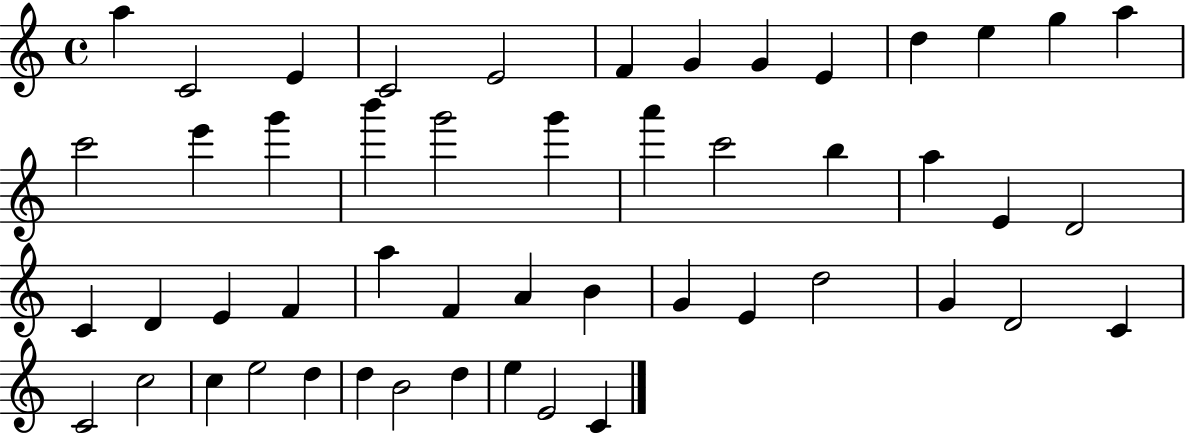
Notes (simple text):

A5/q C4/h E4/q C4/h E4/h F4/q G4/q G4/q E4/q D5/q E5/q G5/q A5/q C6/h E6/q G6/q B6/q G6/h G6/q A6/q C6/h B5/q A5/q E4/q D4/h C4/q D4/q E4/q F4/q A5/q F4/q A4/q B4/q G4/q E4/q D5/h G4/q D4/h C4/q C4/h C5/h C5/q E5/h D5/q D5/q B4/h D5/q E5/q E4/h C4/q